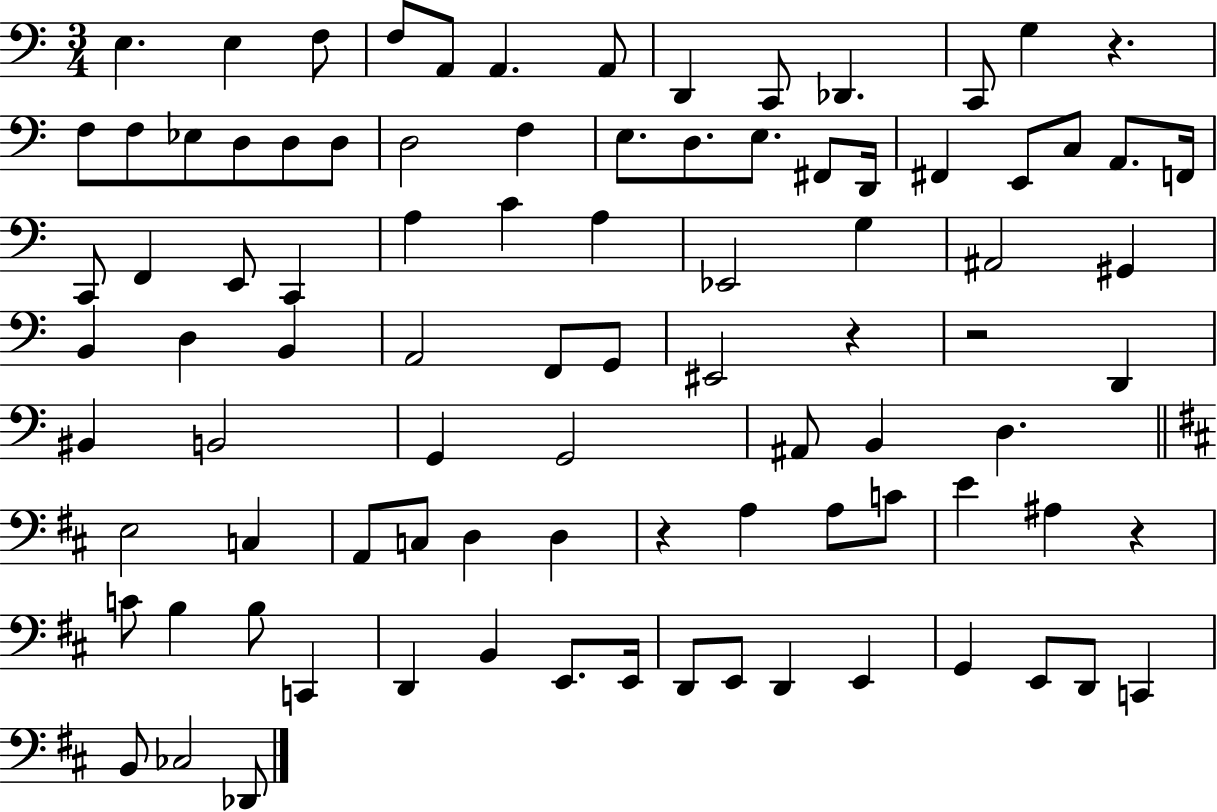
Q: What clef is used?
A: bass